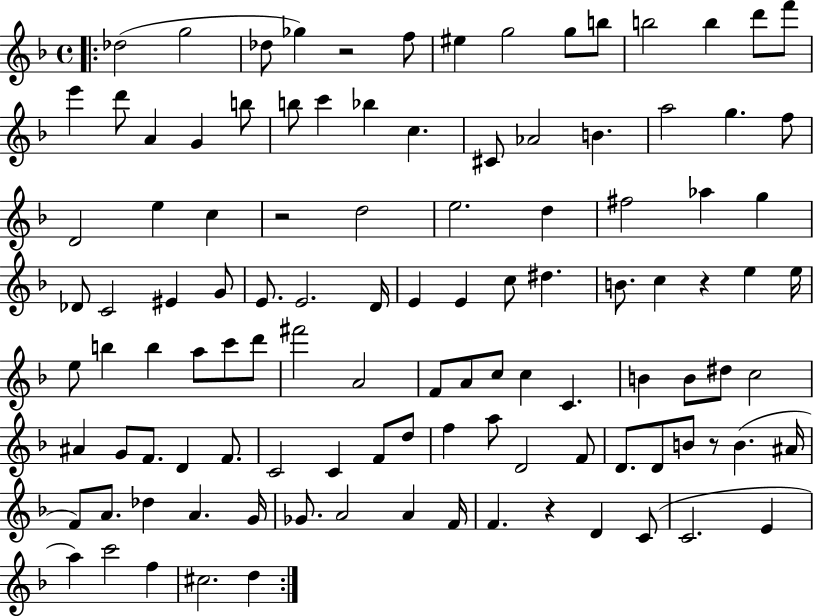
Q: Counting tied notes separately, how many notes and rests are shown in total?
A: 111